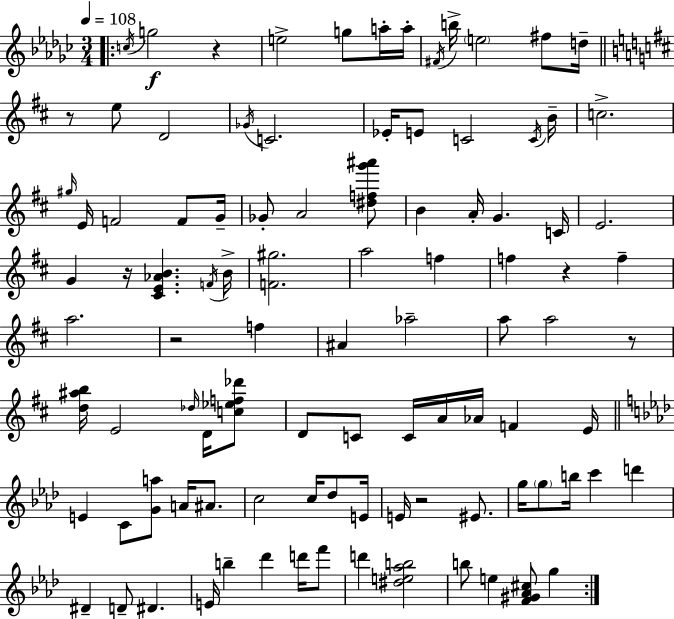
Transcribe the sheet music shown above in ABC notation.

X:1
T:
M:3/4
L:1/8
Q:1/4=108
K:Ebm
|: {/=c/2} !f!=g4 z2 | !accent!=e4 =g .=a/2 .=a/2 | {/^F/2} !accent!=b/2 =e4 ^f !tenuto!=d/2 ||
K:D
z e D4 | {/_G/2} =C6 | ._E/2 =E =C4 {/=C/2} !tenuto!B/2 | !accent!=c6 |
{^g/2} E/2 =F4 =F !tenuto!=G/2 | ._G A4 [^d=f=g'^a'] | B2 .A/2 G3 =C/2 | E6 |
G2 z/2 [CE_AB]3 {/=F/2} !accent!B/2 | [=F^g]6 | a4 =f2 | =f2 z2 !tenuto!=f2 |
a6 | z4 =f2 | ^A2 !tenuto!_a4 | a a4 z |
[d^ab]/2 E4 {_d/2} =D/2 [=c_e=f_d'] | D =C =C/2 A/2 _A/2 =F2 E/2 ||
K:Fm
=E2 C [G=a] =A/2 ^A3/2 | c4 c/2 d =E/2 | =E/2 z4 ^E3/2 | g/2 g =b/2 c'2 =d'2 |
!tenuto!^D2 !tenuto!=D ^D3 | =E/2 !tenuto!=b2 d'2 =d'/2 f' | =d'2 [^d=ea=b]4 | =b =e2 [F^GA^c] =g2 :|